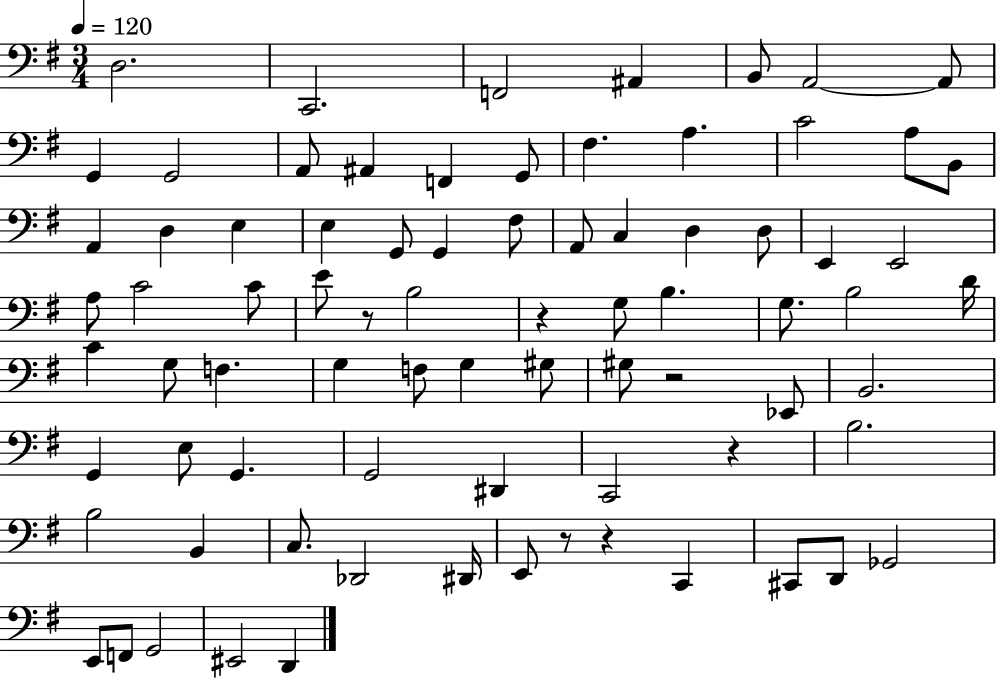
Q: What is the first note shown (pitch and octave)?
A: D3